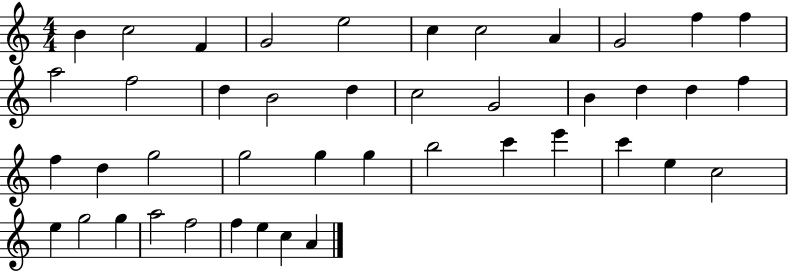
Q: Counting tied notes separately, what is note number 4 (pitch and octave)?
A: G4